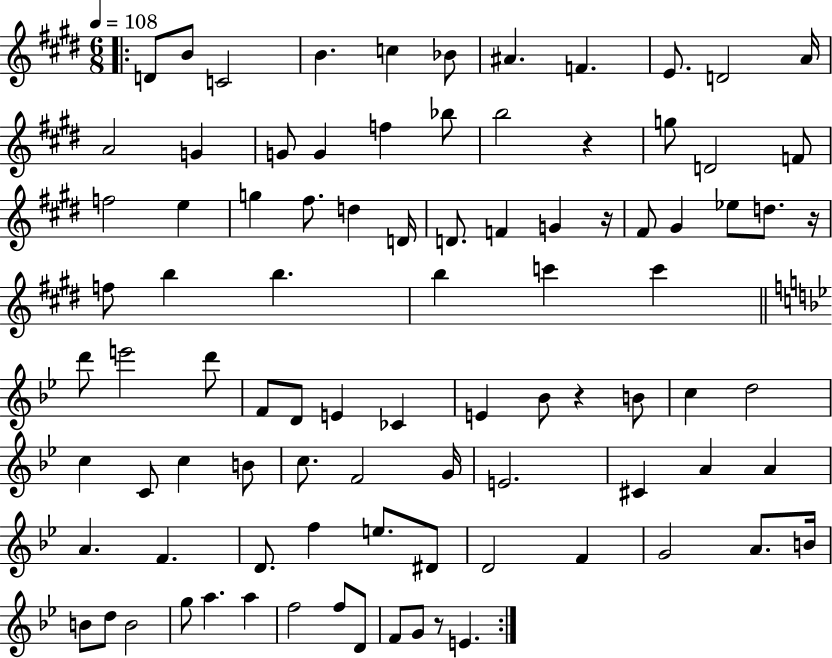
X:1
T:
M:6/8
L:1/8
Q:1/4=108
K:E
|: =D B =C4 | B3 =c2 _B | ^A3 =F3 | E3/2 =D4 A/2 |
A4 =G2 | =G =G2 =f2 _b | b4 z2 | =g =D4 =F |
=f4 e2 | =g2 f3/2 =d2 =D/2 | =D3/2 =F2 =G2 z/2 | F G2 _e =d3/2 z/2 |
=f b2 b3 | b2 =c'2 =c'2 ||
K:Gm
d' =e'4 d' | F D =E2 _C2 | =E2 B z2 =B | c2 d4 |
c2 C c2 =B | c3/2 F4 G/2 | =E6 | ^C2 A2 A2 |
A3 F3 | D3/2 f2 =e3/2 ^D | D4 F2 | G4 A3/2 =B/2 |
=B d =B4 | g a3 a2 | f4 f D | F G z =E3 :|